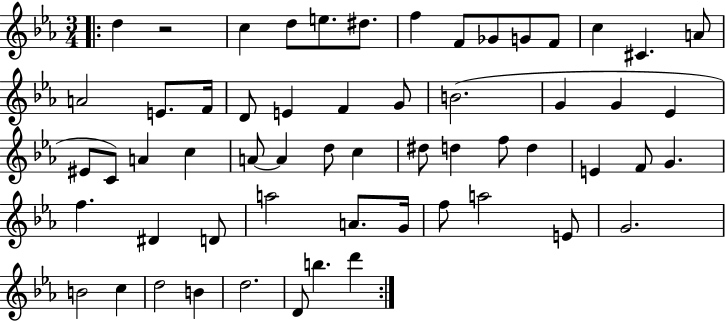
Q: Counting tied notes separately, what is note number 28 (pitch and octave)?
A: C5